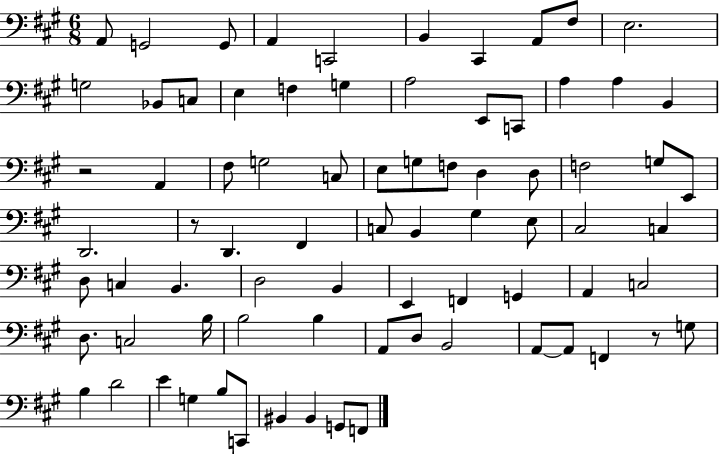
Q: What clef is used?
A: bass